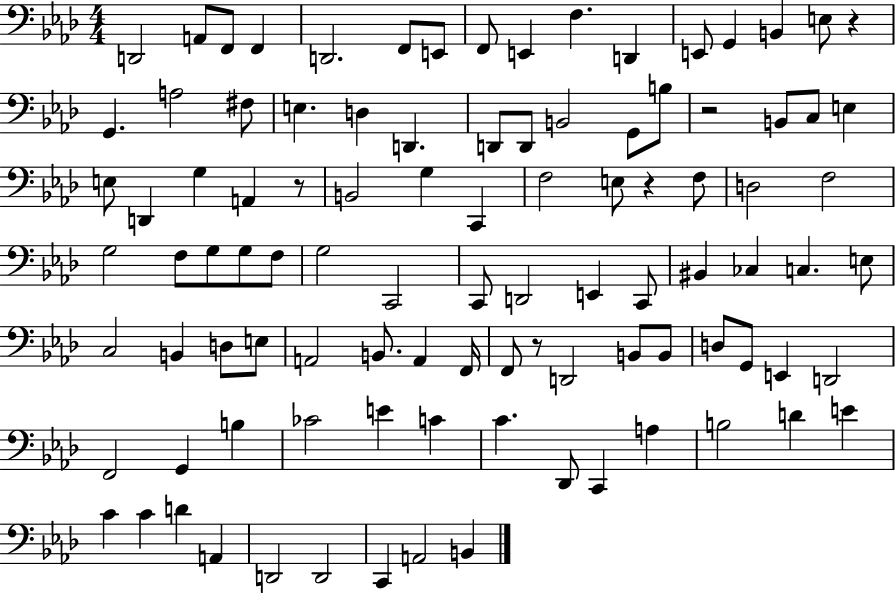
{
  \clef bass
  \numericTimeSignature
  \time 4/4
  \key aes \major
  d,2 a,8 f,8 f,4 | d,2. f,8 e,8 | f,8 e,4 f4. d,4 | e,8 g,4 b,4 e8 r4 | \break g,4. a2 fis8 | e4. d4 d,4. | d,8 d,8 b,2 g,8 b8 | r2 b,8 c8 e4 | \break e8 d,4 g4 a,4 r8 | b,2 g4 c,4 | f2 e8 r4 f8 | d2 f2 | \break g2 f8 g8 g8 f8 | g2 c,2 | c,8 d,2 e,4 c,8 | bis,4 ces4 c4. e8 | \break c2 b,4 d8 e8 | a,2 b,8. a,4 f,16 | f,8 r8 d,2 b,8 b,8 | d8 g,8 e,4 d,2 | \break f,2 g,4 b4 | ces'2 e'4 c'4 | c'4. des,8 c,4 a4 | b2 d'4 e'4 | \break c'4 c'4 d'4 a,4 | d,2 d,2 | c,4 a,2 b,4 | \bar "|."
}